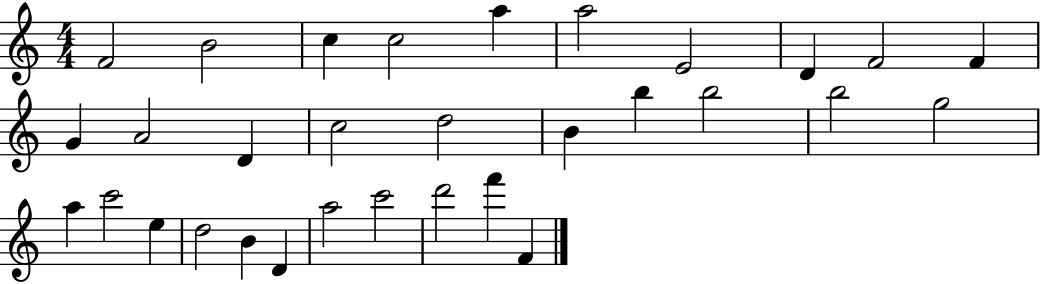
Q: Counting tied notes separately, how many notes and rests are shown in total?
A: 31